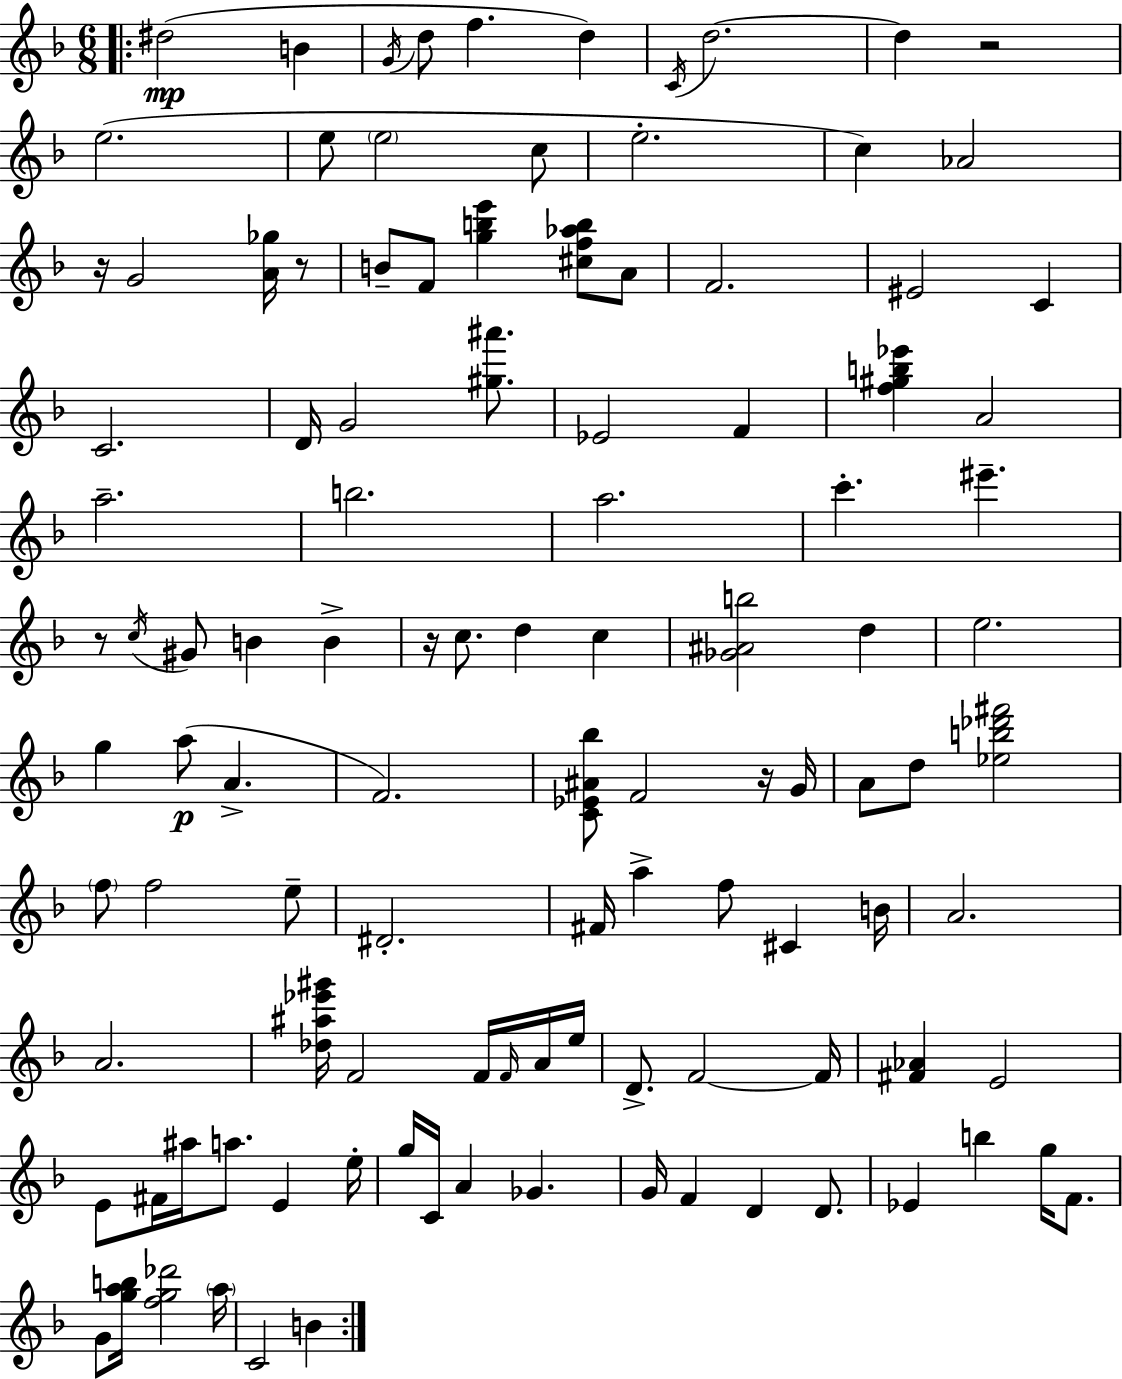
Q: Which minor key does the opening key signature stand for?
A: D minor